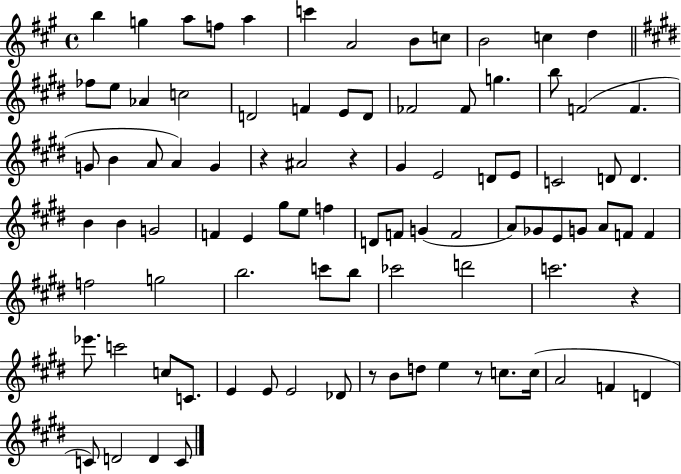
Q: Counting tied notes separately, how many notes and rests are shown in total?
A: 91